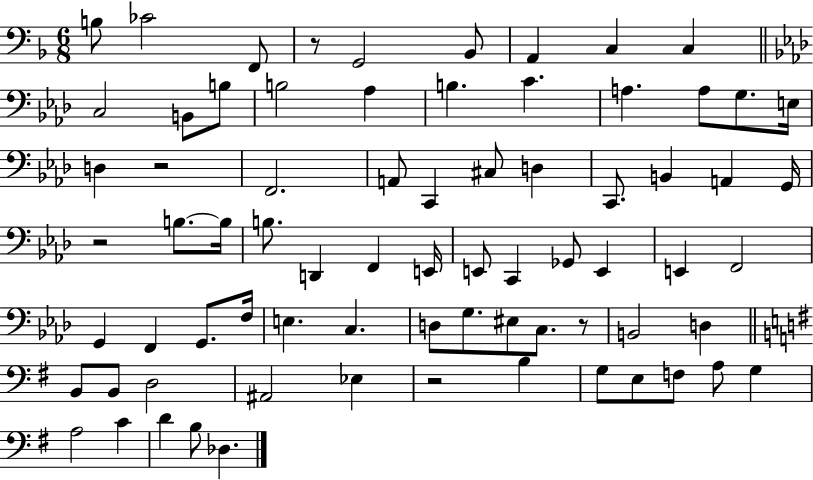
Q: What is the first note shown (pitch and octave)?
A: B3